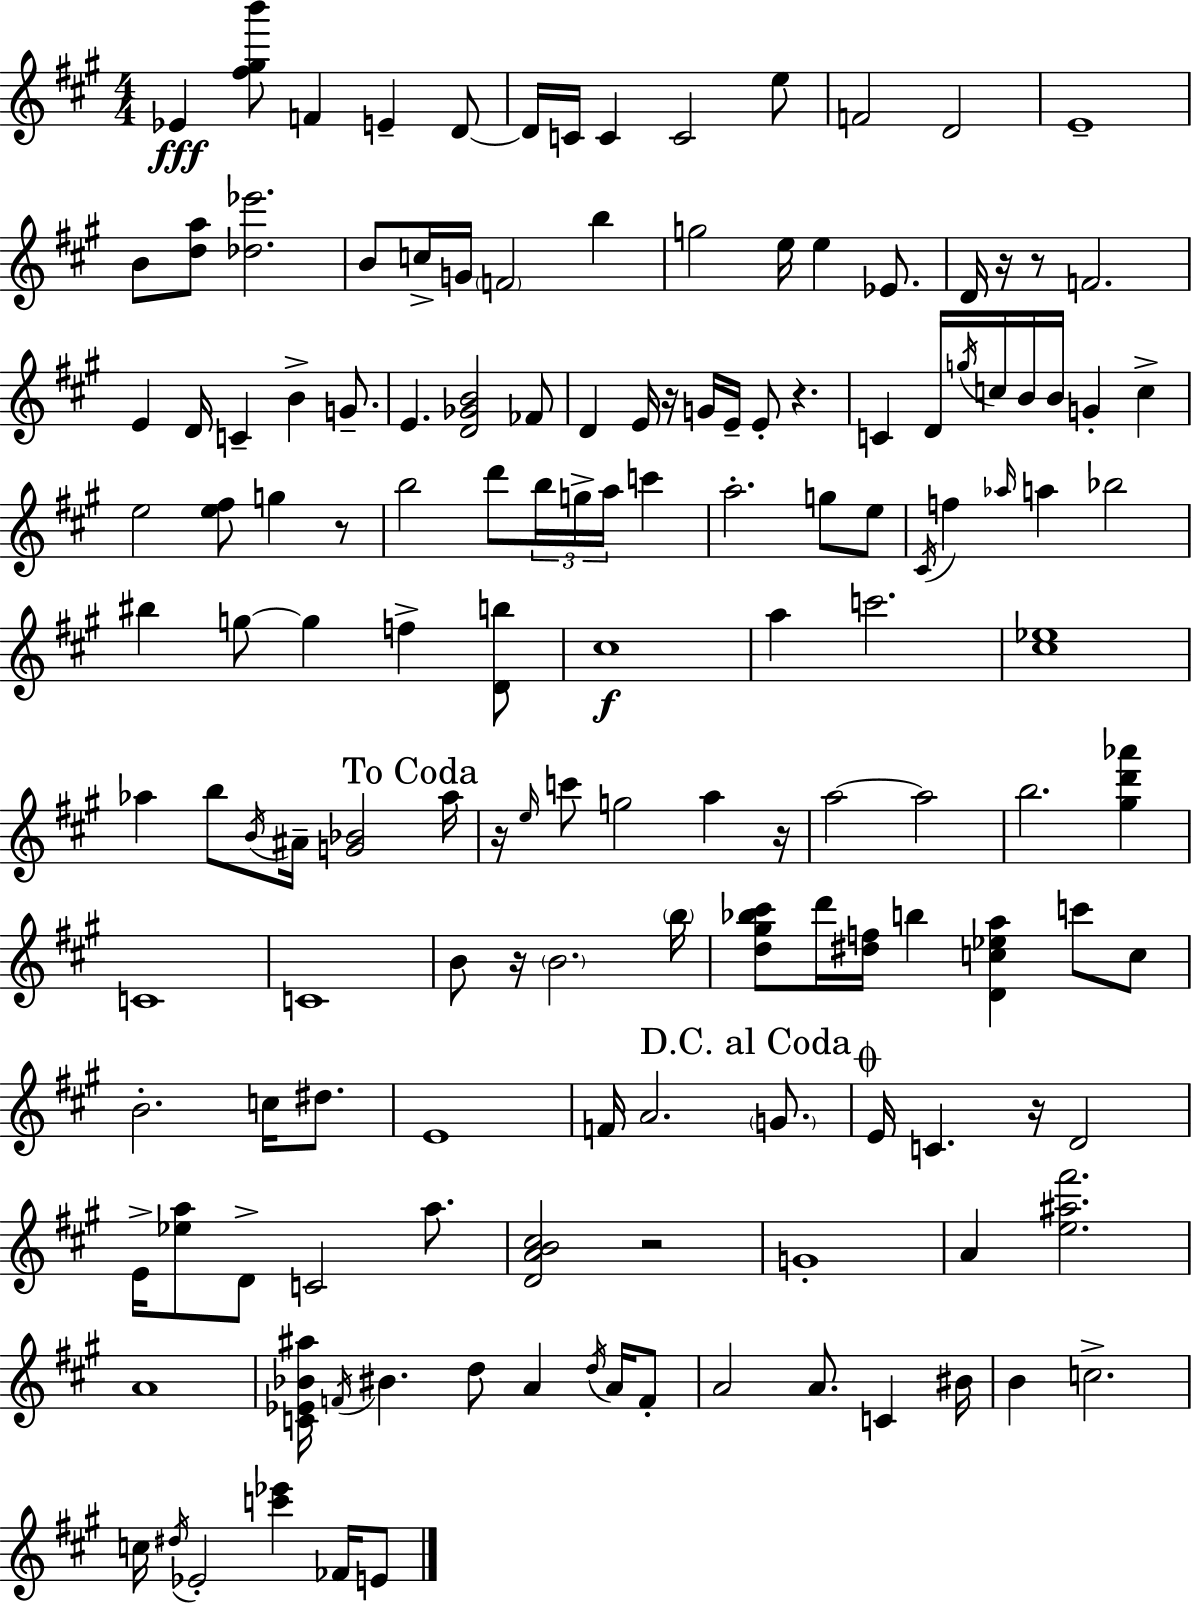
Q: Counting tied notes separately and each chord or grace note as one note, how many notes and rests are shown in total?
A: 150